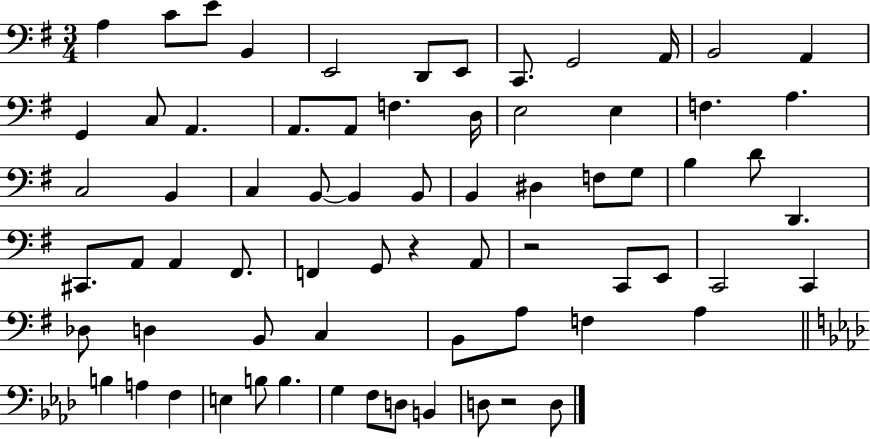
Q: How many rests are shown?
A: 3